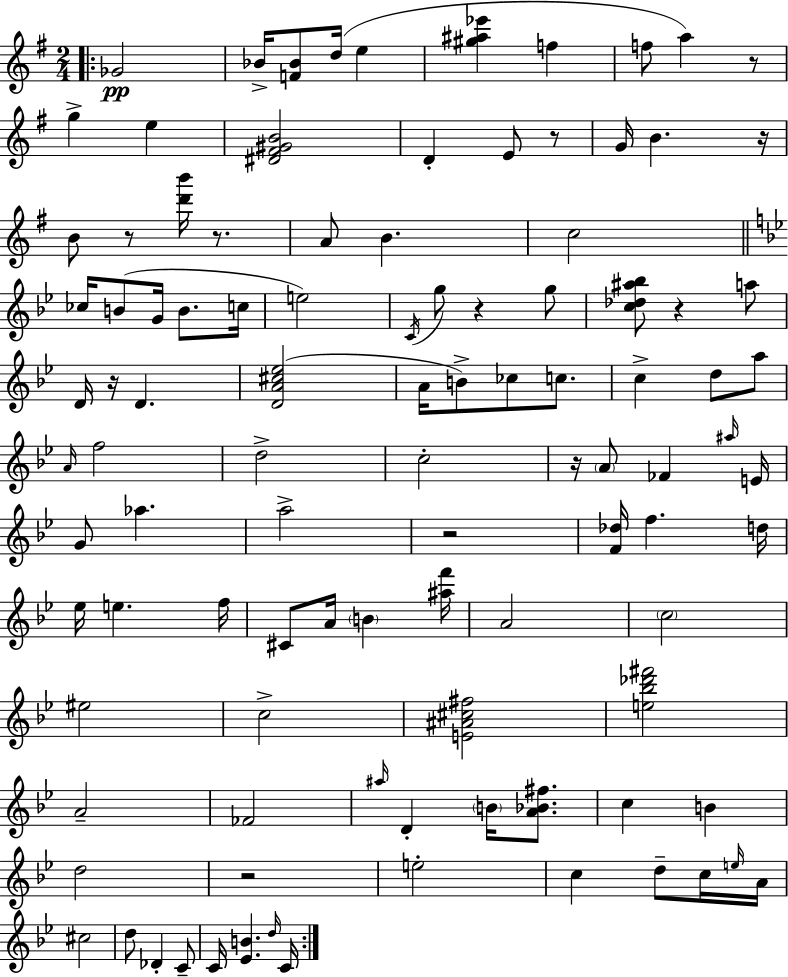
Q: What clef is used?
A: treble